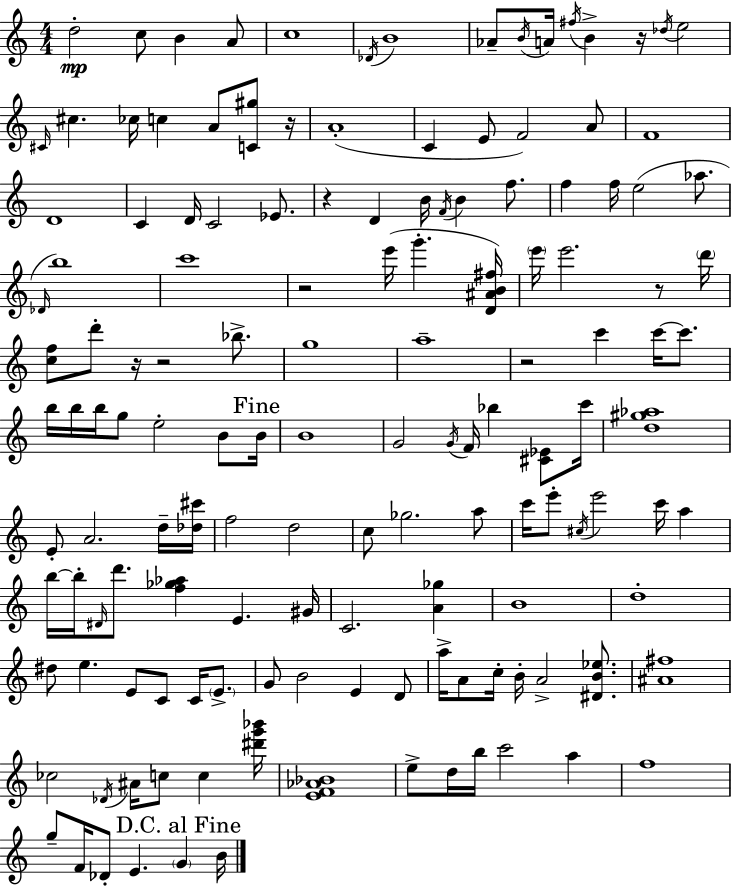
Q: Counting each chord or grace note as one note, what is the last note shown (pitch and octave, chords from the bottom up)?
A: B4